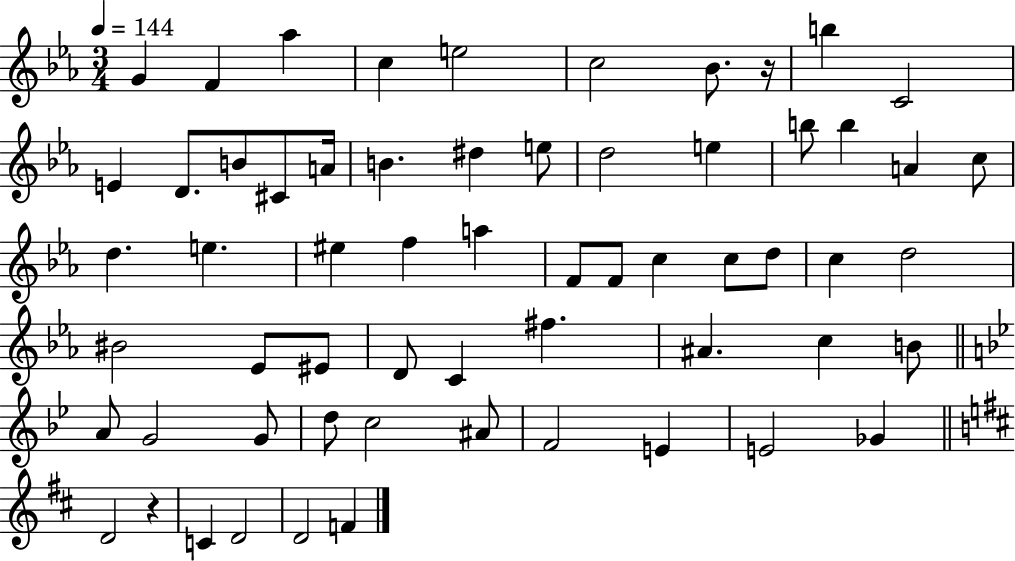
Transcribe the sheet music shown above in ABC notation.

X:1
T:
M:3/4
L:1/8
Q:1/4=144
K:Eb
G2 F2 a2 | c2 =e4 | c4 B3/2 z/2 | =b2 C4 |
=E2 D3/2 =B ^C =A/2 | =B3 ^d2 =e | d4 =e2 | =b =b2 =A2 c |
d3 =e3 | ^e2 f2 =a2 | F F c2 c d | c2 d4 |
^B4 E ^E | D C2 ^f3 | ^A3 c2 =B ||
K:Bb
A G4 G | d c4 ^A | F4 =E2 | =E4 _G2 ||
K:Bm
D4 z2 | =C2 D4 | D4 =F2 |]